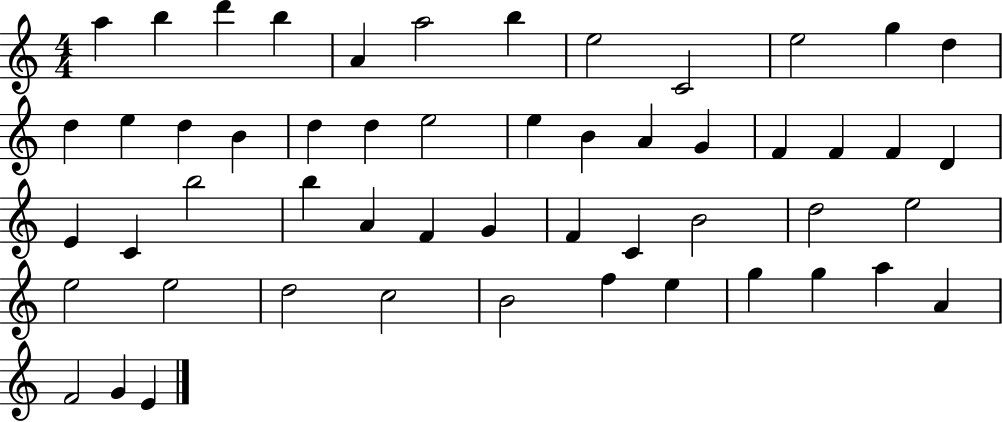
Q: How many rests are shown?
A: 0